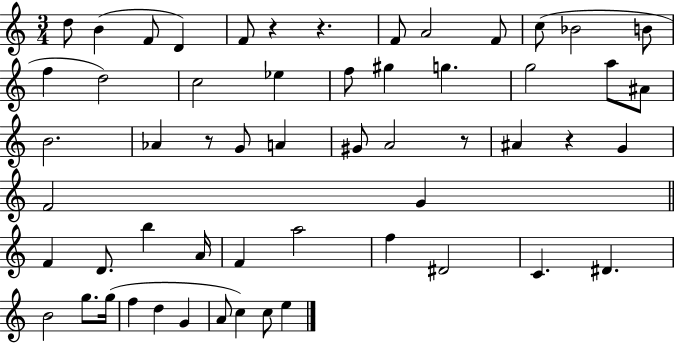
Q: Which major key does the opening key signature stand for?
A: C major